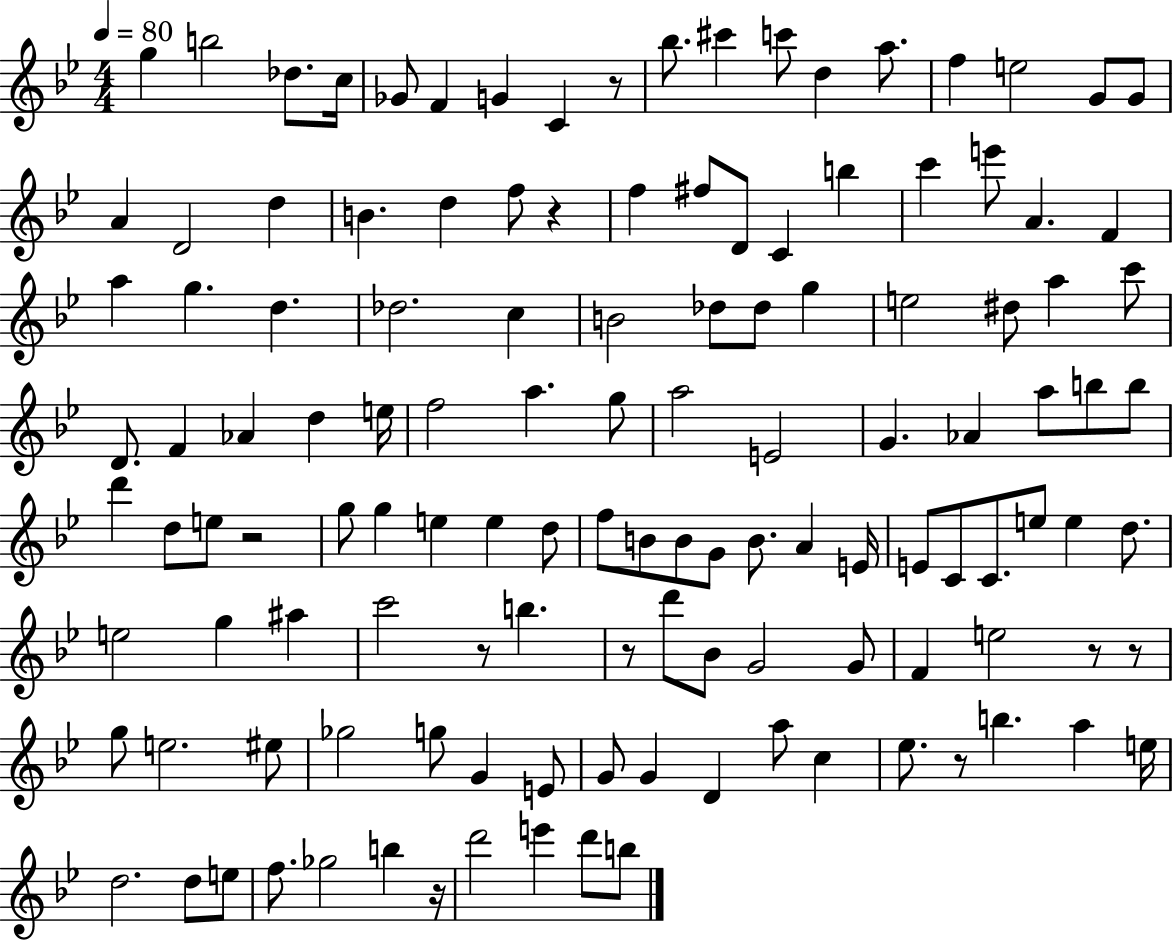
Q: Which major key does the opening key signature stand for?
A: Bb major